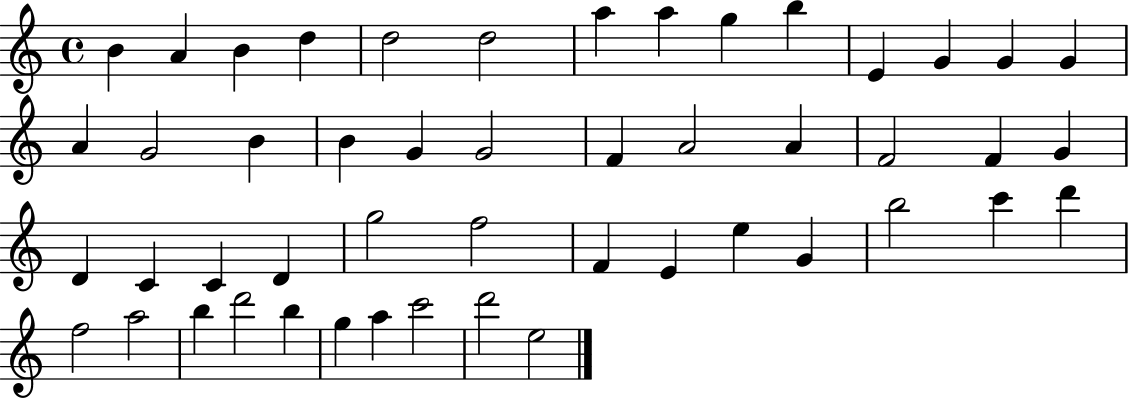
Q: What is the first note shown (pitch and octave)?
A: B4